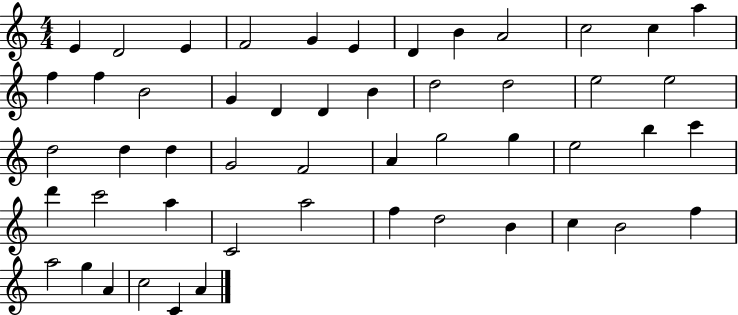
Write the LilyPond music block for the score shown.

{
  \clef treble
  \numericTimeSignature
  \time 4/4
  \key c \major
  e'4 d'2 e'4 | f'2 g'4 e'4 | d'4 b'4 a'2 | c''2 c''4 a''4 | \break f''4 f''4 b'2 | g'4 d'4 d'4 b'4 | d''2 d''2 | e''2 e''2 | \break d''2 d''4 d''4 | g'2 f'2 | a'4 g''2 g''4 | e''2 b''4 c'''4 | \break d'''4 c'''2 a''4 | c'2 a''2 | f''4 d''2 b'4 | c''4 b'2 f''4 | \break a''2 g''4 a'4 | c''2 c'4 a'4 | \bar "|."
}